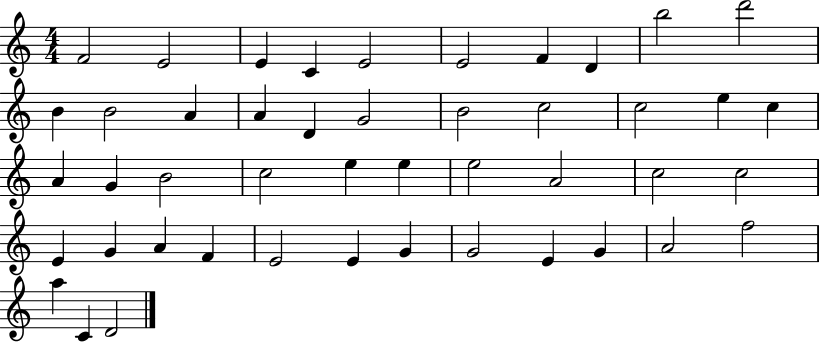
F4/h E4/h E4/q C4/q E4/h E4/h F4/q D4/q B5/h D6/h B4/q B4/h A4/q A4/q D4/q G4/h B4/h C5/h C5/h E5/q C5/q A4/q G4/q B4/h C5/h E5/q E5/q E5/h A4/h C5/h C5/h E4/q G4/q A4/q F4/q E4/h E4/q G4/q G4/h E4/q G4/q A4/h F5/h A5/q C4/q D4/h